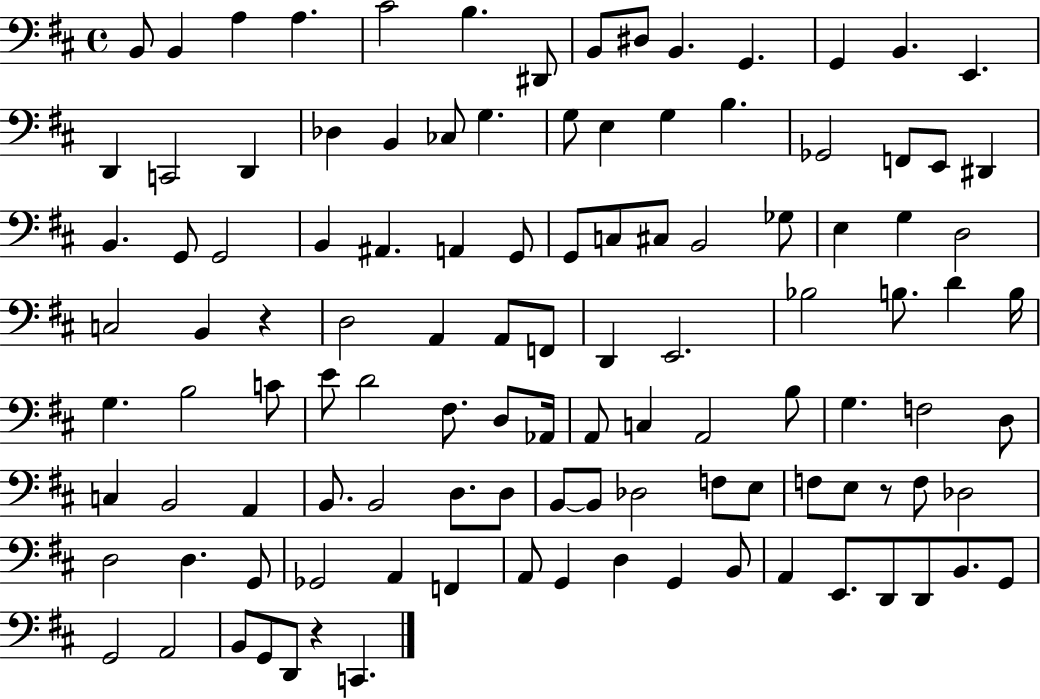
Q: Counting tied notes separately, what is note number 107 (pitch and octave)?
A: B2